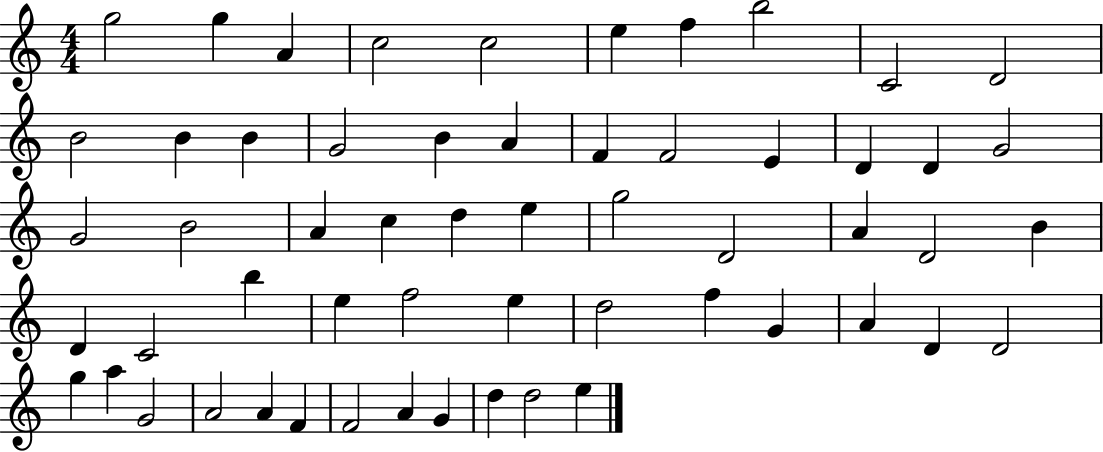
{
  \clef treble
  \numericTimeSignature
  \time 4/4
  \key c \major
  g''2 g''4 a'4 | c''2 c''2 | e''4 f''4 b''2 | c'2 d'2 | \break b'2 b'4 b'4 | g'2 b'4 a'4 | f'4 f'2 e'4 | d'4 d'4 g'2 | \break g'2 b'2 | a'4 c''4 d''4 e''4 | g''2 d'2 | a'4 d'2 b'4 | \break d'4 c'2 b''4 | e''4 f''2 e''4 | d''2 f''4 g'4 | a'4 d'4 d'2 | \break g''4 a''4 g'2 | a'2 a'4 f'4 | f'2 a'4 g'4 | d''4 d''2 e''4 | \break \bar "|."
}